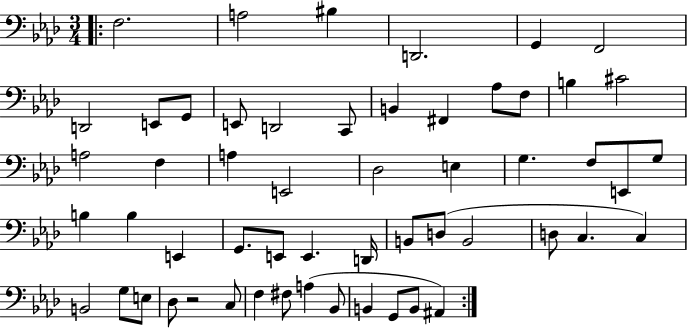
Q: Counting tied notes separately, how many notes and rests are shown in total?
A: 55